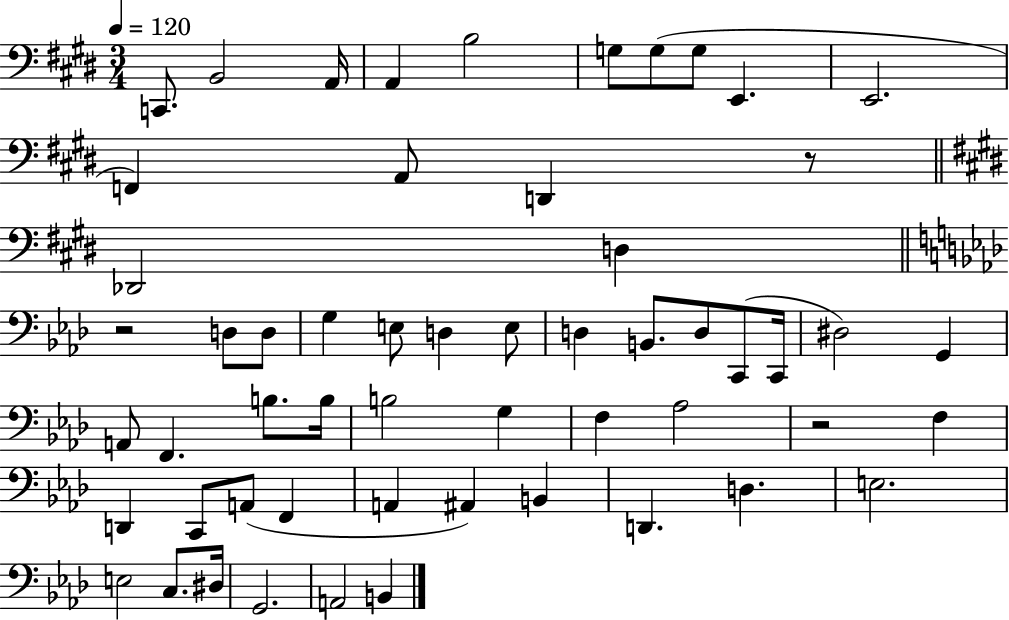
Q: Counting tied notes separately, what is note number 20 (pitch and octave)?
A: D3